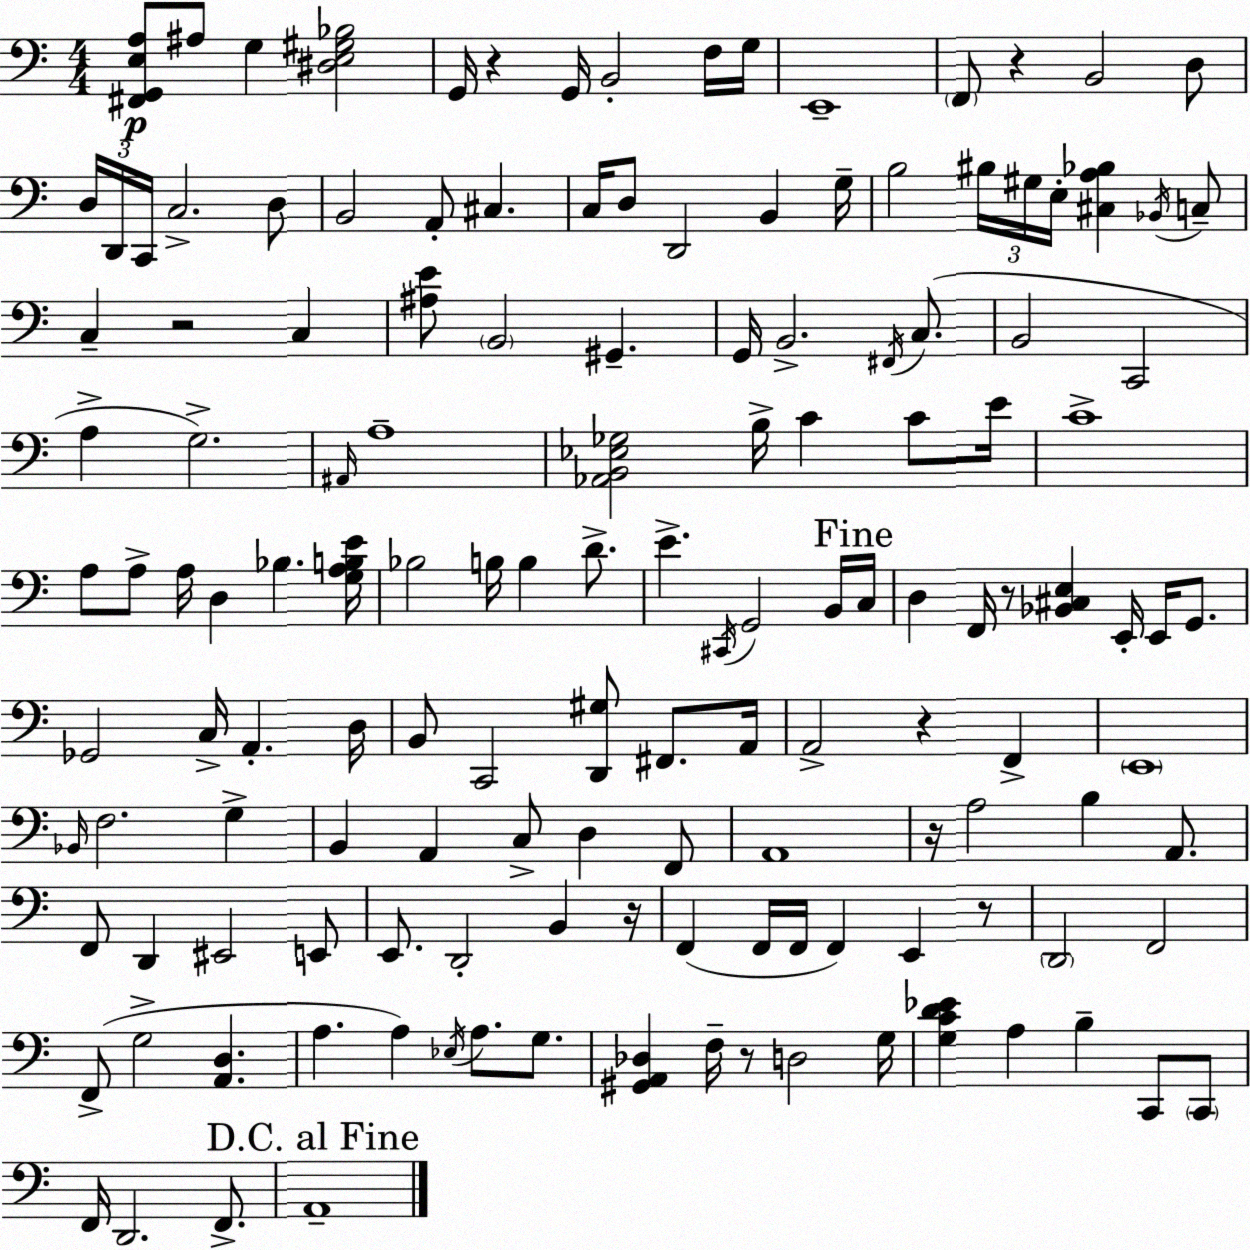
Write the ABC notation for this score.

X:1
T:
M:4/4
L:1/8
K:C clef=bass
!p![^F,,G,,E,A,] ^A, G,2 [^D,E,^G,_B,]4 | G,,/2 z2 G,,/2 .B,,4 F,/2 G,/2 | !tenuto!E,,8 | F,, z2 B,,4 D, |
(3D,/2 D,,/2 C,,/2 !accent!C,6 D, | B,,4 .A,, ^C,3 | C,/2 D, D,,4 B,,2 !tenuto!G,/2 | B,4 (3^B,/2 ^G,/2 .E,/2 [^C,A,_B,]2 {/_B,,/2} !tenuto!=C, |
!tenuto!C,2 z4 C,2 | [^A,E] B,,4 !tenuto!^G,,3 | G,,/2 !accent!B,,6 {/^F,,/2} (C,3/2 | B,,4 C,,4 |
!accent!A,2 !accent!G,6) | {^A,,/2} !tenuto!=A,8 | [_A,,B,,_E,_G,]4 !accent!B,/2 C2 C =E/2 | !accent!C8 |
A, !accent!A, A,/2 D,2 _B,3 [G,A,=B,E]/2 | _B,4 =B,/2 =B,2 !accent!D3/2 | !accent!E3 {/^C,,/2} G,,4 B,,/2 =C,/2 "^Fine"| D,2 F,,/2 z [_B,,^C,E,]2 .E,,/2 E,,/2 G,,3/2 |
_G,,4 !accent!C,/2 .A,,3 D,/2 | B,, C,,4 [D,,^G,] ^F,,3/2 A,,/2 | !accent!A,,4 z2 !accent!F,,2 | E,,8 |
{_B,,/2} F,6 !accent!G,2 | B,,2 A,,2 !accent!C, D,2 F,, | A,,8 | z/2 A,4 B,2 A,,3/2 |
F,, D,,2 ^E,,4 =E,, | E,,3/2 .D,,4 B,,2 z/2 | (F,,2 F,,/2 F,,/2 F,,2) E,,2 z | D,,4 F,,4 |
(!accent!F,, !accent!G,4 [A,,D,]3 | A,3 A,2) {/_E,/2} A,3/2 G,3/2 | [^G,,A,,_D,]2 !tenuto!F,/2 z =D,4 =G,/2 | [G,CD_E]2 A,2 !tenuto!B,2 C,, C,, |
F,,/2 D,,6 !accent!F,,3/2 | !tenuto!A,,8 "^D.C. al Fine"|]